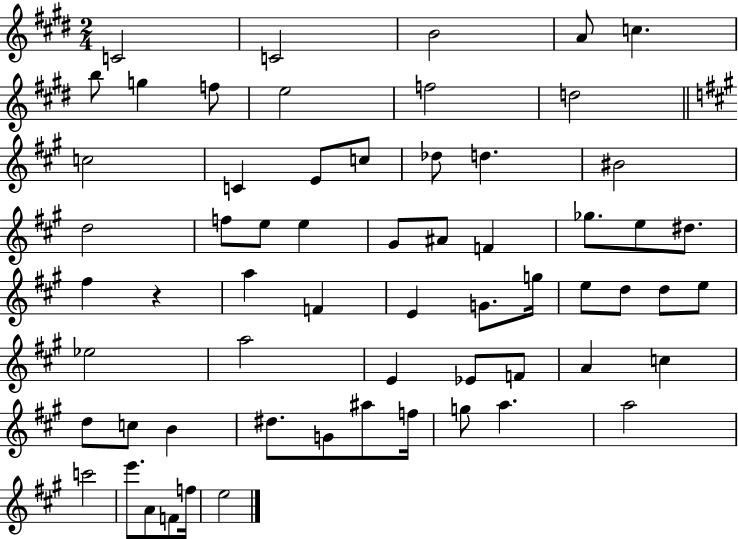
X:1
T:
M:2/4
L:1/8
K:E
=C4 | =C4 | B4 | A =c3 |
b =g2 =f | e4 | =f4 | =d4 ||
K:A
=c4 | =C2 E =c | _d =d3 | ^B4 |
d4 | =f e e2 | G ^A =F2 | _g3/2 e ^d3/2 |
f2 z2 | a2 =F2 | E2 =G3/2 =g/2 | e d d e |
_e4 | a4 | E2 _E =F | A2 =c2 |
d =c B2 | ^d3/2 =G ^a =f/2 | =g a3 | a4 |
=c'4 | e'3/2 A =F =f/2 | e4 |]